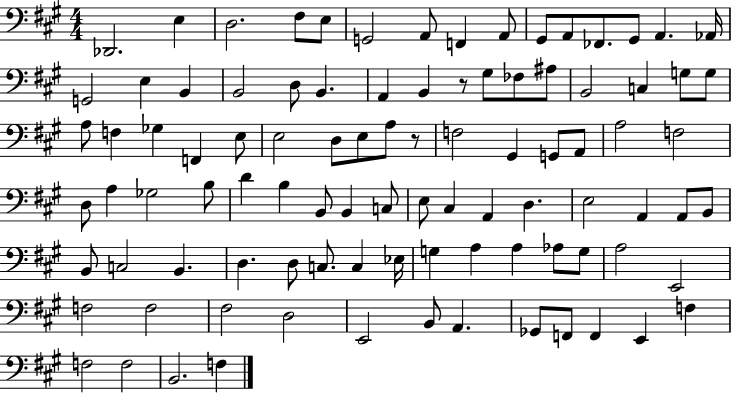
X:1
T:
M:4/4
L:1/8
K:A clef=bass
_D,,6 E,2 | D,6 F, E, | =G,,4 A,, =F,,2 A,, | G,, A,, _F,,3/2 G,, A,,3 _A,,/2 |
=G,,4 E,2 B,,2 | B,,4 D, B,,3 | A,,2 B,,2 z G, _F, ^A, | B,,4 =C,2 =G, =G, |
A, =F,2 _G,2 =F,,2 E, | E,4 D, E, A, z | =F,4 G,,2 =G,, A,, | A,4 =F,4 |
D, A,2 _G,4 B, | D2 B,2 B,, B,,2 =C, | E, C,2 A,,2 D,3 | E,4 A,,2 A,, B,, |
B,, =C,4 B,,3 | D,3 D, =C,3/2 =C,2 _E,/2 | =G,2 A,2 A,2 _A, =G, | A,4 E,,4 |
=F,4 =F,4 | F,4 D,4 | E,,4 B,, A,,3 | _G,, =F,, =F,,2 E,,2 =F,2 |
=F,4 =F,4 | B,,6 =F,2 |]